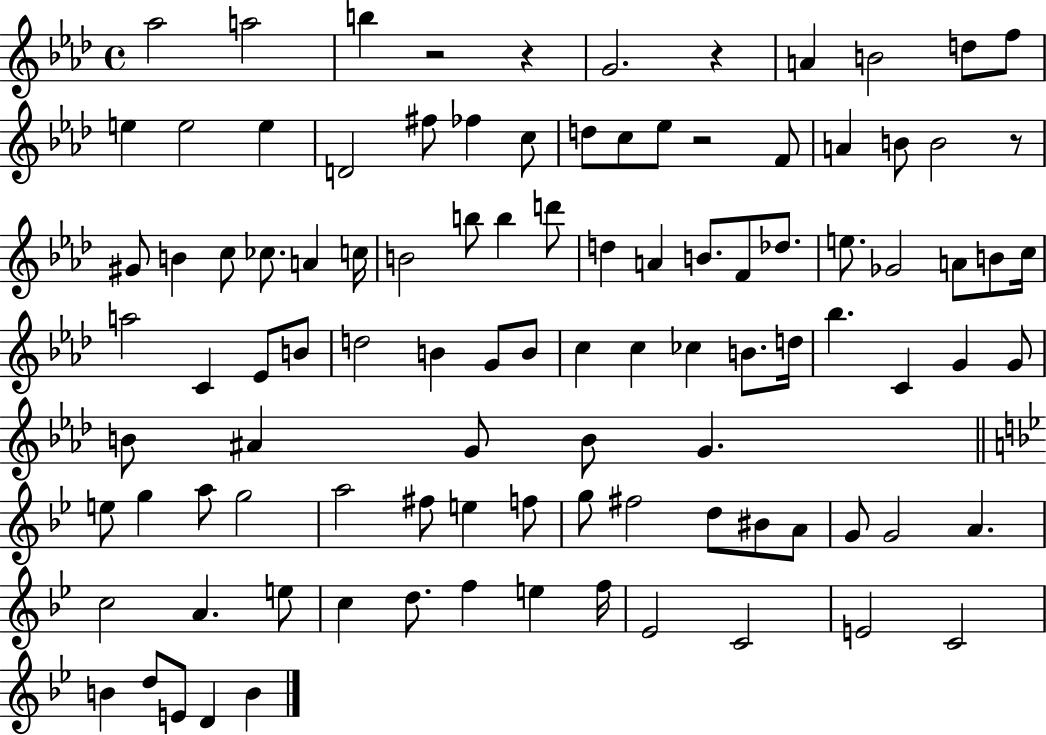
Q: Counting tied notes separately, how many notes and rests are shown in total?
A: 102